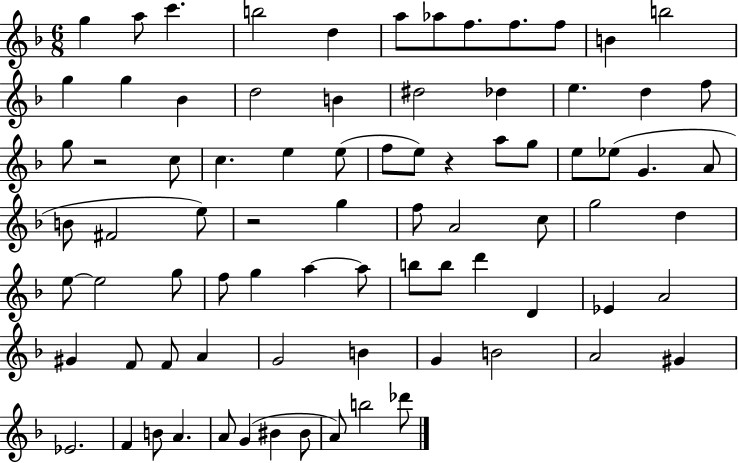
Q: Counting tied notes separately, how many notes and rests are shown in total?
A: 81